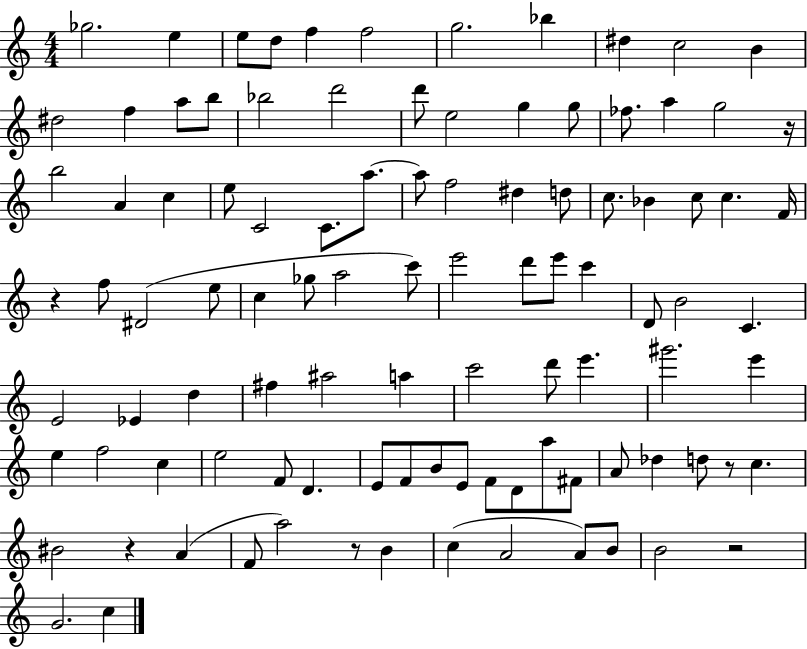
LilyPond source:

{
  \clef treble
  \numericTimeSignature
  \time 4/4
  \key c \major
  ges''2. e''4 | e''8 d''8 f''4 f''2 | g''2. bes''4 | dis''4 c''2 b'4 | \break dis''2 f''4 a''8 b''8 | bes''2 d'''2 | d'''8 e''2 g''4 g''8 | fes''8. a''4 g''2 r16 | \break b''2 a'4 c''4 | e''8 c'2 c'8. a''8.~ | a''8 f''2 dis''4 d''8 | c''8. bes'4 c''8 c''4. f'16 | \break r4 f''8 dis'2( e''8 | c''4 ges''8 a''2 c'''8) | e'''2 d'''8 e'''8 c'''4 | d'8 b'2 c'4. | \break e'2 ees'4 d''4 | fis''4 ais''2 a''4 | c'''2 d'''8 e'''4. | gis'''2. e'''4 | \break e''4 f''2 c''4 | e''2 f'8 d'4. | e'8 f'8 b'8 e'8 f'8 d'8 a''8 fis'8 | a'8 des''4 d''8 r8 c''4. | \break bis'2 r4 a'4( | f'8 a''2) r8 b'4 | c''4( a'2 a'8) b'8 | b'2 r2 | \break g'2. c''4 | \bar "|."
}